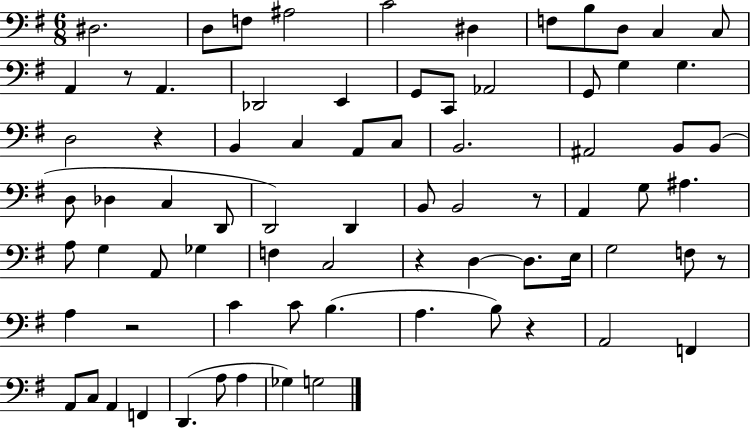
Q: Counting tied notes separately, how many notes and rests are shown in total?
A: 76